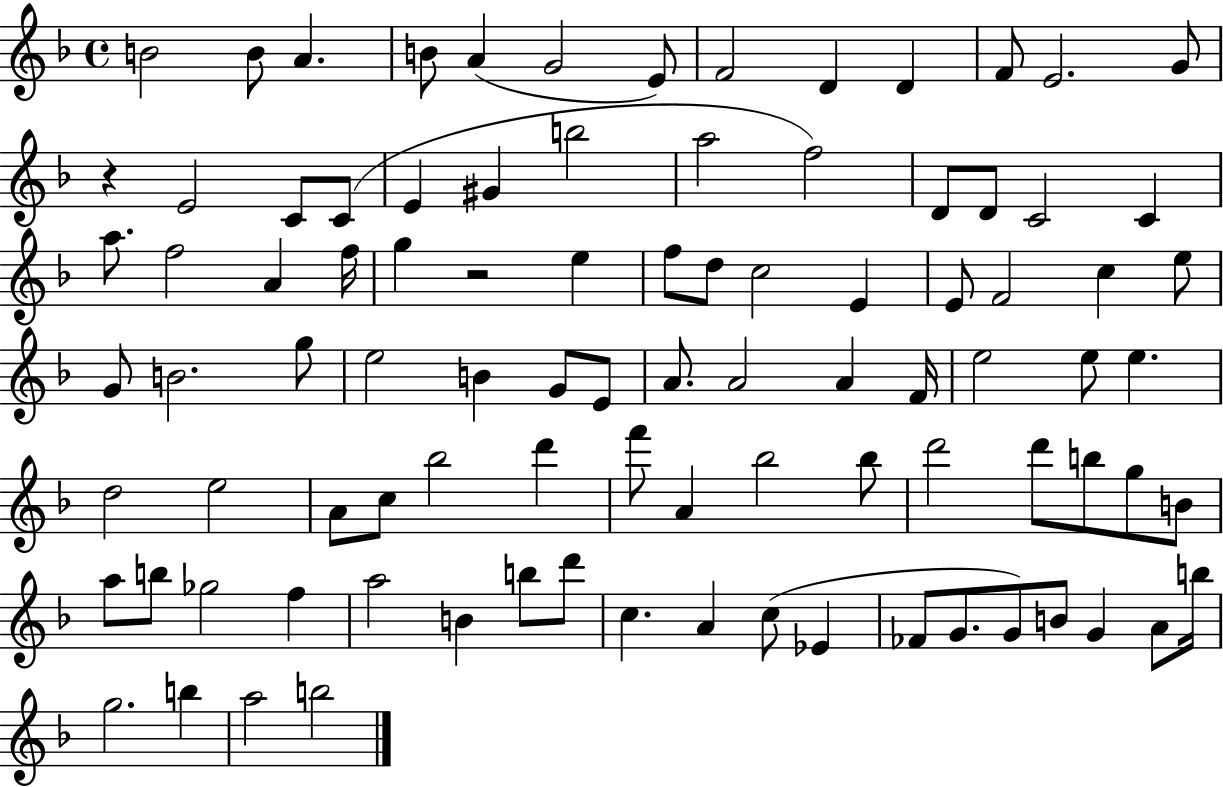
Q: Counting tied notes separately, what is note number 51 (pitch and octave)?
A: E5